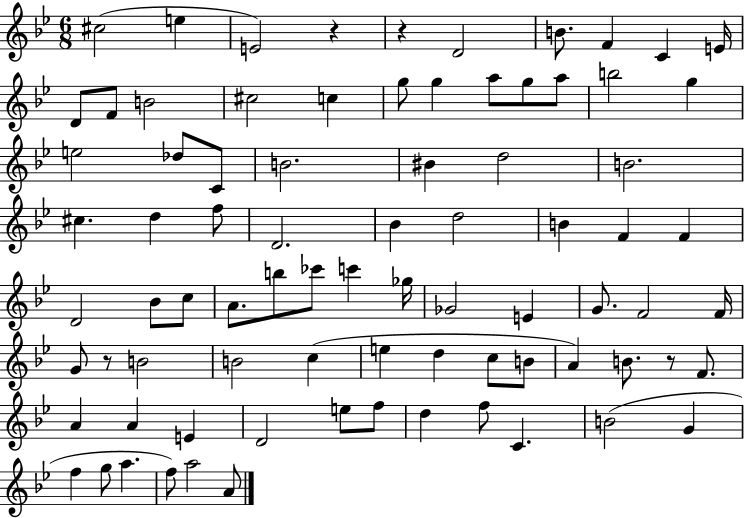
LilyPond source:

{
  \clef treble
  \numericTimeSignature
  \time 6/8
  \key bes \major
  cis''2( e''4 | e'2) r4 | r4 d'2 | b'8. f'4 c'4 e'16 | \break d'8 f'8 b'2 | cis''2 c''4 | g''8 g''4 a''8 g''8 a''8 | b''2 g''4 | \break e''2 des''8 c'8 | b'2. | bis'4 d''2 | b'2. | \break cis''4. d''4 f''8 | d'2. | bes'4 d''2 | b'4 f'4 f'4 | \break d'2 bes'8 c''8 | a'8. b''8 ces'''8 c'''4 ges''16 | ges'2 e'4 | g'8. f'2 f'16 | \break g'8 r8 b'2 | b'2 c''4( | e''4 d''4 c''8 b'8 | a'4) b'8. r8 f'8. | \break a'4 a'4 e'4 | d'2 e''8 f''8 | d''4 f''8 c'4. | b'2( g'4 | \break f''4 g''8 a''4. | f''8) a''2 a'8 | \bar "|."
}